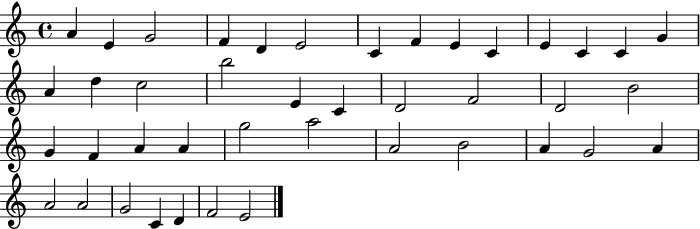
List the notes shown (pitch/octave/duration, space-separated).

A4/q E4/q G4/h F4/q D4/q E4/h C4/q F4/q E4/q C4/q E4/q C4/q C4/q G4/q A4/q D5/q C5/h B5/h E4/q C4/q D4/h F4/h D4/h B4/h G4/q F4/q A4/q A4/q G5/h A5/h A4/h B4/h A4/q G4/h A4/q A4/h A4/h G4/h C4/q D4/q F4/h E4/h